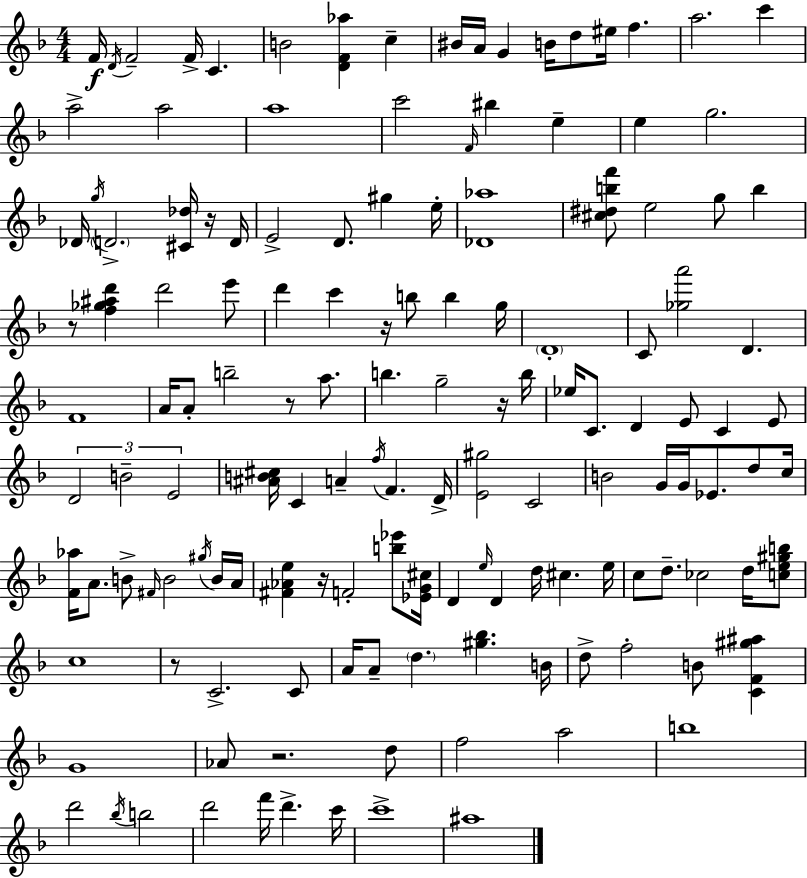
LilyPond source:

{
  \clef treble
  \numericTimeSignature
  \time 4/4
  \key f \major
  f'16\f \acciaccatura { d'16 } f'2-- f'16-> c'4. | b'2 <d' f' aes''>4 c''4-- | bis'16 a'16 g'4 b'16 d''8 eis''16 f''4. | a''2. c'''4 | \break a''2-> a''2 | a''1 | c'''2 \grace { f'16 } bis''4 e''4-- | e''4 g''2. | \break des'16 \acciaccatura { g''16 } \parenthesize d'2.-> <cis' des''>16 r16 d'16 | e'2-> d'8. gis''4 e''16-. | <des' aes''>1 | <cis'' dis'' b'' f'''>8 e''2 g''8 b''4 | \break r8 <f'' ges'' ais'' d'''>4 d'''2 e'''8 | d'''4 c'''4 r16 b''8 b''4 g''16 | \parenthesize d'1-. | c'8 <ges'' a'''>2 d'4. | \break f'1 | a'16 a'8-. b''2-- r8 a''8. | b''4. g''2-- r16 b''16 | ees''16 c'8. d'4 e'8 c'4 e'8 | \break \tuplet 3/2 { d'2 b'2-- e'2 } | <ais' b' cis''>16 c'4 a'4-- \acciaccatura { f''16 } f'4. d'16-> | <e' gis''>2 c'2 | b'2 g'16 g'16 ees'8. d''8 c''16 | \break <f' aes''>16 a'8. b'8-> \grace { fis'16 } b'2 \acciaccatura { gis''16 } b'16 a'16 | <fis' aes' e''>4 r16 f'2-. <b'' ees'''>8 <ees' g' cis''>16 | d'4 \grace { e''16 } d'4 d''16 cis''4. e''16 | c''8 d''8.-- ces''2 d''16 <c'' e'' gis'' b''>8 | \break c''1 | r8 c'2.-> c'8 | a'16 a'8-- \parenthesize d''4. <gis'' bes''>4. b'16 | d''8-> f''2-. b'8 <c' f' gis'' ais''>4 | \break g'1 | aes'8 r2. d''8 | f''2 a''2 | b''1 | \break d'''2 \acciaccatura { bes''16 } b''2 | d'''2 f'''16 d'''4.-> c'''16 | c'''1-> | ais''1 | \break \bar "|."
}